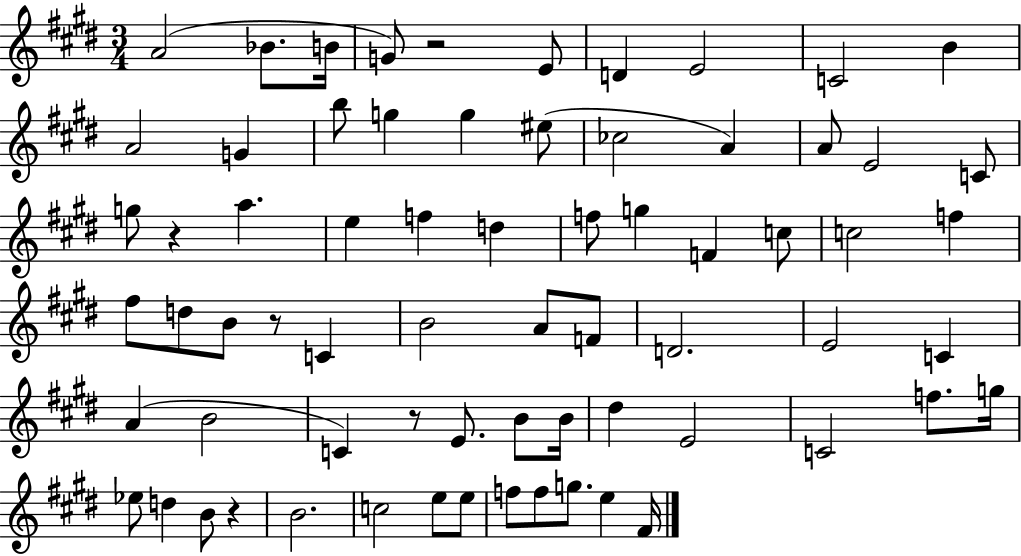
A4/h Bb4/e. B4/s G4/e R/h E4/e D4/q E4/h C4/h B4/q A4/h G4/q B5/e G5/q G5/q E#5/e Cb5/h A4/q A4/e E4/h C4/e G5/e R/q A5/q. E5/q F5/q D5/q F5/e G5/q F4/q C5/e C5/h F5/q F#5/e D5/e B4/e R/e C4/q B4/h A4/e F4/e D4/h. E4/h C4/q A4/q B4/h C4/q R/e E4/e. B4/e B4/s D#5/q E4/h C4/h F5/e. G5/s Eb5/e D5/q B4/e R/q B4/h. C5/h E5/e E5/e F5/e F5/e G5/e. E5/q F#4/s